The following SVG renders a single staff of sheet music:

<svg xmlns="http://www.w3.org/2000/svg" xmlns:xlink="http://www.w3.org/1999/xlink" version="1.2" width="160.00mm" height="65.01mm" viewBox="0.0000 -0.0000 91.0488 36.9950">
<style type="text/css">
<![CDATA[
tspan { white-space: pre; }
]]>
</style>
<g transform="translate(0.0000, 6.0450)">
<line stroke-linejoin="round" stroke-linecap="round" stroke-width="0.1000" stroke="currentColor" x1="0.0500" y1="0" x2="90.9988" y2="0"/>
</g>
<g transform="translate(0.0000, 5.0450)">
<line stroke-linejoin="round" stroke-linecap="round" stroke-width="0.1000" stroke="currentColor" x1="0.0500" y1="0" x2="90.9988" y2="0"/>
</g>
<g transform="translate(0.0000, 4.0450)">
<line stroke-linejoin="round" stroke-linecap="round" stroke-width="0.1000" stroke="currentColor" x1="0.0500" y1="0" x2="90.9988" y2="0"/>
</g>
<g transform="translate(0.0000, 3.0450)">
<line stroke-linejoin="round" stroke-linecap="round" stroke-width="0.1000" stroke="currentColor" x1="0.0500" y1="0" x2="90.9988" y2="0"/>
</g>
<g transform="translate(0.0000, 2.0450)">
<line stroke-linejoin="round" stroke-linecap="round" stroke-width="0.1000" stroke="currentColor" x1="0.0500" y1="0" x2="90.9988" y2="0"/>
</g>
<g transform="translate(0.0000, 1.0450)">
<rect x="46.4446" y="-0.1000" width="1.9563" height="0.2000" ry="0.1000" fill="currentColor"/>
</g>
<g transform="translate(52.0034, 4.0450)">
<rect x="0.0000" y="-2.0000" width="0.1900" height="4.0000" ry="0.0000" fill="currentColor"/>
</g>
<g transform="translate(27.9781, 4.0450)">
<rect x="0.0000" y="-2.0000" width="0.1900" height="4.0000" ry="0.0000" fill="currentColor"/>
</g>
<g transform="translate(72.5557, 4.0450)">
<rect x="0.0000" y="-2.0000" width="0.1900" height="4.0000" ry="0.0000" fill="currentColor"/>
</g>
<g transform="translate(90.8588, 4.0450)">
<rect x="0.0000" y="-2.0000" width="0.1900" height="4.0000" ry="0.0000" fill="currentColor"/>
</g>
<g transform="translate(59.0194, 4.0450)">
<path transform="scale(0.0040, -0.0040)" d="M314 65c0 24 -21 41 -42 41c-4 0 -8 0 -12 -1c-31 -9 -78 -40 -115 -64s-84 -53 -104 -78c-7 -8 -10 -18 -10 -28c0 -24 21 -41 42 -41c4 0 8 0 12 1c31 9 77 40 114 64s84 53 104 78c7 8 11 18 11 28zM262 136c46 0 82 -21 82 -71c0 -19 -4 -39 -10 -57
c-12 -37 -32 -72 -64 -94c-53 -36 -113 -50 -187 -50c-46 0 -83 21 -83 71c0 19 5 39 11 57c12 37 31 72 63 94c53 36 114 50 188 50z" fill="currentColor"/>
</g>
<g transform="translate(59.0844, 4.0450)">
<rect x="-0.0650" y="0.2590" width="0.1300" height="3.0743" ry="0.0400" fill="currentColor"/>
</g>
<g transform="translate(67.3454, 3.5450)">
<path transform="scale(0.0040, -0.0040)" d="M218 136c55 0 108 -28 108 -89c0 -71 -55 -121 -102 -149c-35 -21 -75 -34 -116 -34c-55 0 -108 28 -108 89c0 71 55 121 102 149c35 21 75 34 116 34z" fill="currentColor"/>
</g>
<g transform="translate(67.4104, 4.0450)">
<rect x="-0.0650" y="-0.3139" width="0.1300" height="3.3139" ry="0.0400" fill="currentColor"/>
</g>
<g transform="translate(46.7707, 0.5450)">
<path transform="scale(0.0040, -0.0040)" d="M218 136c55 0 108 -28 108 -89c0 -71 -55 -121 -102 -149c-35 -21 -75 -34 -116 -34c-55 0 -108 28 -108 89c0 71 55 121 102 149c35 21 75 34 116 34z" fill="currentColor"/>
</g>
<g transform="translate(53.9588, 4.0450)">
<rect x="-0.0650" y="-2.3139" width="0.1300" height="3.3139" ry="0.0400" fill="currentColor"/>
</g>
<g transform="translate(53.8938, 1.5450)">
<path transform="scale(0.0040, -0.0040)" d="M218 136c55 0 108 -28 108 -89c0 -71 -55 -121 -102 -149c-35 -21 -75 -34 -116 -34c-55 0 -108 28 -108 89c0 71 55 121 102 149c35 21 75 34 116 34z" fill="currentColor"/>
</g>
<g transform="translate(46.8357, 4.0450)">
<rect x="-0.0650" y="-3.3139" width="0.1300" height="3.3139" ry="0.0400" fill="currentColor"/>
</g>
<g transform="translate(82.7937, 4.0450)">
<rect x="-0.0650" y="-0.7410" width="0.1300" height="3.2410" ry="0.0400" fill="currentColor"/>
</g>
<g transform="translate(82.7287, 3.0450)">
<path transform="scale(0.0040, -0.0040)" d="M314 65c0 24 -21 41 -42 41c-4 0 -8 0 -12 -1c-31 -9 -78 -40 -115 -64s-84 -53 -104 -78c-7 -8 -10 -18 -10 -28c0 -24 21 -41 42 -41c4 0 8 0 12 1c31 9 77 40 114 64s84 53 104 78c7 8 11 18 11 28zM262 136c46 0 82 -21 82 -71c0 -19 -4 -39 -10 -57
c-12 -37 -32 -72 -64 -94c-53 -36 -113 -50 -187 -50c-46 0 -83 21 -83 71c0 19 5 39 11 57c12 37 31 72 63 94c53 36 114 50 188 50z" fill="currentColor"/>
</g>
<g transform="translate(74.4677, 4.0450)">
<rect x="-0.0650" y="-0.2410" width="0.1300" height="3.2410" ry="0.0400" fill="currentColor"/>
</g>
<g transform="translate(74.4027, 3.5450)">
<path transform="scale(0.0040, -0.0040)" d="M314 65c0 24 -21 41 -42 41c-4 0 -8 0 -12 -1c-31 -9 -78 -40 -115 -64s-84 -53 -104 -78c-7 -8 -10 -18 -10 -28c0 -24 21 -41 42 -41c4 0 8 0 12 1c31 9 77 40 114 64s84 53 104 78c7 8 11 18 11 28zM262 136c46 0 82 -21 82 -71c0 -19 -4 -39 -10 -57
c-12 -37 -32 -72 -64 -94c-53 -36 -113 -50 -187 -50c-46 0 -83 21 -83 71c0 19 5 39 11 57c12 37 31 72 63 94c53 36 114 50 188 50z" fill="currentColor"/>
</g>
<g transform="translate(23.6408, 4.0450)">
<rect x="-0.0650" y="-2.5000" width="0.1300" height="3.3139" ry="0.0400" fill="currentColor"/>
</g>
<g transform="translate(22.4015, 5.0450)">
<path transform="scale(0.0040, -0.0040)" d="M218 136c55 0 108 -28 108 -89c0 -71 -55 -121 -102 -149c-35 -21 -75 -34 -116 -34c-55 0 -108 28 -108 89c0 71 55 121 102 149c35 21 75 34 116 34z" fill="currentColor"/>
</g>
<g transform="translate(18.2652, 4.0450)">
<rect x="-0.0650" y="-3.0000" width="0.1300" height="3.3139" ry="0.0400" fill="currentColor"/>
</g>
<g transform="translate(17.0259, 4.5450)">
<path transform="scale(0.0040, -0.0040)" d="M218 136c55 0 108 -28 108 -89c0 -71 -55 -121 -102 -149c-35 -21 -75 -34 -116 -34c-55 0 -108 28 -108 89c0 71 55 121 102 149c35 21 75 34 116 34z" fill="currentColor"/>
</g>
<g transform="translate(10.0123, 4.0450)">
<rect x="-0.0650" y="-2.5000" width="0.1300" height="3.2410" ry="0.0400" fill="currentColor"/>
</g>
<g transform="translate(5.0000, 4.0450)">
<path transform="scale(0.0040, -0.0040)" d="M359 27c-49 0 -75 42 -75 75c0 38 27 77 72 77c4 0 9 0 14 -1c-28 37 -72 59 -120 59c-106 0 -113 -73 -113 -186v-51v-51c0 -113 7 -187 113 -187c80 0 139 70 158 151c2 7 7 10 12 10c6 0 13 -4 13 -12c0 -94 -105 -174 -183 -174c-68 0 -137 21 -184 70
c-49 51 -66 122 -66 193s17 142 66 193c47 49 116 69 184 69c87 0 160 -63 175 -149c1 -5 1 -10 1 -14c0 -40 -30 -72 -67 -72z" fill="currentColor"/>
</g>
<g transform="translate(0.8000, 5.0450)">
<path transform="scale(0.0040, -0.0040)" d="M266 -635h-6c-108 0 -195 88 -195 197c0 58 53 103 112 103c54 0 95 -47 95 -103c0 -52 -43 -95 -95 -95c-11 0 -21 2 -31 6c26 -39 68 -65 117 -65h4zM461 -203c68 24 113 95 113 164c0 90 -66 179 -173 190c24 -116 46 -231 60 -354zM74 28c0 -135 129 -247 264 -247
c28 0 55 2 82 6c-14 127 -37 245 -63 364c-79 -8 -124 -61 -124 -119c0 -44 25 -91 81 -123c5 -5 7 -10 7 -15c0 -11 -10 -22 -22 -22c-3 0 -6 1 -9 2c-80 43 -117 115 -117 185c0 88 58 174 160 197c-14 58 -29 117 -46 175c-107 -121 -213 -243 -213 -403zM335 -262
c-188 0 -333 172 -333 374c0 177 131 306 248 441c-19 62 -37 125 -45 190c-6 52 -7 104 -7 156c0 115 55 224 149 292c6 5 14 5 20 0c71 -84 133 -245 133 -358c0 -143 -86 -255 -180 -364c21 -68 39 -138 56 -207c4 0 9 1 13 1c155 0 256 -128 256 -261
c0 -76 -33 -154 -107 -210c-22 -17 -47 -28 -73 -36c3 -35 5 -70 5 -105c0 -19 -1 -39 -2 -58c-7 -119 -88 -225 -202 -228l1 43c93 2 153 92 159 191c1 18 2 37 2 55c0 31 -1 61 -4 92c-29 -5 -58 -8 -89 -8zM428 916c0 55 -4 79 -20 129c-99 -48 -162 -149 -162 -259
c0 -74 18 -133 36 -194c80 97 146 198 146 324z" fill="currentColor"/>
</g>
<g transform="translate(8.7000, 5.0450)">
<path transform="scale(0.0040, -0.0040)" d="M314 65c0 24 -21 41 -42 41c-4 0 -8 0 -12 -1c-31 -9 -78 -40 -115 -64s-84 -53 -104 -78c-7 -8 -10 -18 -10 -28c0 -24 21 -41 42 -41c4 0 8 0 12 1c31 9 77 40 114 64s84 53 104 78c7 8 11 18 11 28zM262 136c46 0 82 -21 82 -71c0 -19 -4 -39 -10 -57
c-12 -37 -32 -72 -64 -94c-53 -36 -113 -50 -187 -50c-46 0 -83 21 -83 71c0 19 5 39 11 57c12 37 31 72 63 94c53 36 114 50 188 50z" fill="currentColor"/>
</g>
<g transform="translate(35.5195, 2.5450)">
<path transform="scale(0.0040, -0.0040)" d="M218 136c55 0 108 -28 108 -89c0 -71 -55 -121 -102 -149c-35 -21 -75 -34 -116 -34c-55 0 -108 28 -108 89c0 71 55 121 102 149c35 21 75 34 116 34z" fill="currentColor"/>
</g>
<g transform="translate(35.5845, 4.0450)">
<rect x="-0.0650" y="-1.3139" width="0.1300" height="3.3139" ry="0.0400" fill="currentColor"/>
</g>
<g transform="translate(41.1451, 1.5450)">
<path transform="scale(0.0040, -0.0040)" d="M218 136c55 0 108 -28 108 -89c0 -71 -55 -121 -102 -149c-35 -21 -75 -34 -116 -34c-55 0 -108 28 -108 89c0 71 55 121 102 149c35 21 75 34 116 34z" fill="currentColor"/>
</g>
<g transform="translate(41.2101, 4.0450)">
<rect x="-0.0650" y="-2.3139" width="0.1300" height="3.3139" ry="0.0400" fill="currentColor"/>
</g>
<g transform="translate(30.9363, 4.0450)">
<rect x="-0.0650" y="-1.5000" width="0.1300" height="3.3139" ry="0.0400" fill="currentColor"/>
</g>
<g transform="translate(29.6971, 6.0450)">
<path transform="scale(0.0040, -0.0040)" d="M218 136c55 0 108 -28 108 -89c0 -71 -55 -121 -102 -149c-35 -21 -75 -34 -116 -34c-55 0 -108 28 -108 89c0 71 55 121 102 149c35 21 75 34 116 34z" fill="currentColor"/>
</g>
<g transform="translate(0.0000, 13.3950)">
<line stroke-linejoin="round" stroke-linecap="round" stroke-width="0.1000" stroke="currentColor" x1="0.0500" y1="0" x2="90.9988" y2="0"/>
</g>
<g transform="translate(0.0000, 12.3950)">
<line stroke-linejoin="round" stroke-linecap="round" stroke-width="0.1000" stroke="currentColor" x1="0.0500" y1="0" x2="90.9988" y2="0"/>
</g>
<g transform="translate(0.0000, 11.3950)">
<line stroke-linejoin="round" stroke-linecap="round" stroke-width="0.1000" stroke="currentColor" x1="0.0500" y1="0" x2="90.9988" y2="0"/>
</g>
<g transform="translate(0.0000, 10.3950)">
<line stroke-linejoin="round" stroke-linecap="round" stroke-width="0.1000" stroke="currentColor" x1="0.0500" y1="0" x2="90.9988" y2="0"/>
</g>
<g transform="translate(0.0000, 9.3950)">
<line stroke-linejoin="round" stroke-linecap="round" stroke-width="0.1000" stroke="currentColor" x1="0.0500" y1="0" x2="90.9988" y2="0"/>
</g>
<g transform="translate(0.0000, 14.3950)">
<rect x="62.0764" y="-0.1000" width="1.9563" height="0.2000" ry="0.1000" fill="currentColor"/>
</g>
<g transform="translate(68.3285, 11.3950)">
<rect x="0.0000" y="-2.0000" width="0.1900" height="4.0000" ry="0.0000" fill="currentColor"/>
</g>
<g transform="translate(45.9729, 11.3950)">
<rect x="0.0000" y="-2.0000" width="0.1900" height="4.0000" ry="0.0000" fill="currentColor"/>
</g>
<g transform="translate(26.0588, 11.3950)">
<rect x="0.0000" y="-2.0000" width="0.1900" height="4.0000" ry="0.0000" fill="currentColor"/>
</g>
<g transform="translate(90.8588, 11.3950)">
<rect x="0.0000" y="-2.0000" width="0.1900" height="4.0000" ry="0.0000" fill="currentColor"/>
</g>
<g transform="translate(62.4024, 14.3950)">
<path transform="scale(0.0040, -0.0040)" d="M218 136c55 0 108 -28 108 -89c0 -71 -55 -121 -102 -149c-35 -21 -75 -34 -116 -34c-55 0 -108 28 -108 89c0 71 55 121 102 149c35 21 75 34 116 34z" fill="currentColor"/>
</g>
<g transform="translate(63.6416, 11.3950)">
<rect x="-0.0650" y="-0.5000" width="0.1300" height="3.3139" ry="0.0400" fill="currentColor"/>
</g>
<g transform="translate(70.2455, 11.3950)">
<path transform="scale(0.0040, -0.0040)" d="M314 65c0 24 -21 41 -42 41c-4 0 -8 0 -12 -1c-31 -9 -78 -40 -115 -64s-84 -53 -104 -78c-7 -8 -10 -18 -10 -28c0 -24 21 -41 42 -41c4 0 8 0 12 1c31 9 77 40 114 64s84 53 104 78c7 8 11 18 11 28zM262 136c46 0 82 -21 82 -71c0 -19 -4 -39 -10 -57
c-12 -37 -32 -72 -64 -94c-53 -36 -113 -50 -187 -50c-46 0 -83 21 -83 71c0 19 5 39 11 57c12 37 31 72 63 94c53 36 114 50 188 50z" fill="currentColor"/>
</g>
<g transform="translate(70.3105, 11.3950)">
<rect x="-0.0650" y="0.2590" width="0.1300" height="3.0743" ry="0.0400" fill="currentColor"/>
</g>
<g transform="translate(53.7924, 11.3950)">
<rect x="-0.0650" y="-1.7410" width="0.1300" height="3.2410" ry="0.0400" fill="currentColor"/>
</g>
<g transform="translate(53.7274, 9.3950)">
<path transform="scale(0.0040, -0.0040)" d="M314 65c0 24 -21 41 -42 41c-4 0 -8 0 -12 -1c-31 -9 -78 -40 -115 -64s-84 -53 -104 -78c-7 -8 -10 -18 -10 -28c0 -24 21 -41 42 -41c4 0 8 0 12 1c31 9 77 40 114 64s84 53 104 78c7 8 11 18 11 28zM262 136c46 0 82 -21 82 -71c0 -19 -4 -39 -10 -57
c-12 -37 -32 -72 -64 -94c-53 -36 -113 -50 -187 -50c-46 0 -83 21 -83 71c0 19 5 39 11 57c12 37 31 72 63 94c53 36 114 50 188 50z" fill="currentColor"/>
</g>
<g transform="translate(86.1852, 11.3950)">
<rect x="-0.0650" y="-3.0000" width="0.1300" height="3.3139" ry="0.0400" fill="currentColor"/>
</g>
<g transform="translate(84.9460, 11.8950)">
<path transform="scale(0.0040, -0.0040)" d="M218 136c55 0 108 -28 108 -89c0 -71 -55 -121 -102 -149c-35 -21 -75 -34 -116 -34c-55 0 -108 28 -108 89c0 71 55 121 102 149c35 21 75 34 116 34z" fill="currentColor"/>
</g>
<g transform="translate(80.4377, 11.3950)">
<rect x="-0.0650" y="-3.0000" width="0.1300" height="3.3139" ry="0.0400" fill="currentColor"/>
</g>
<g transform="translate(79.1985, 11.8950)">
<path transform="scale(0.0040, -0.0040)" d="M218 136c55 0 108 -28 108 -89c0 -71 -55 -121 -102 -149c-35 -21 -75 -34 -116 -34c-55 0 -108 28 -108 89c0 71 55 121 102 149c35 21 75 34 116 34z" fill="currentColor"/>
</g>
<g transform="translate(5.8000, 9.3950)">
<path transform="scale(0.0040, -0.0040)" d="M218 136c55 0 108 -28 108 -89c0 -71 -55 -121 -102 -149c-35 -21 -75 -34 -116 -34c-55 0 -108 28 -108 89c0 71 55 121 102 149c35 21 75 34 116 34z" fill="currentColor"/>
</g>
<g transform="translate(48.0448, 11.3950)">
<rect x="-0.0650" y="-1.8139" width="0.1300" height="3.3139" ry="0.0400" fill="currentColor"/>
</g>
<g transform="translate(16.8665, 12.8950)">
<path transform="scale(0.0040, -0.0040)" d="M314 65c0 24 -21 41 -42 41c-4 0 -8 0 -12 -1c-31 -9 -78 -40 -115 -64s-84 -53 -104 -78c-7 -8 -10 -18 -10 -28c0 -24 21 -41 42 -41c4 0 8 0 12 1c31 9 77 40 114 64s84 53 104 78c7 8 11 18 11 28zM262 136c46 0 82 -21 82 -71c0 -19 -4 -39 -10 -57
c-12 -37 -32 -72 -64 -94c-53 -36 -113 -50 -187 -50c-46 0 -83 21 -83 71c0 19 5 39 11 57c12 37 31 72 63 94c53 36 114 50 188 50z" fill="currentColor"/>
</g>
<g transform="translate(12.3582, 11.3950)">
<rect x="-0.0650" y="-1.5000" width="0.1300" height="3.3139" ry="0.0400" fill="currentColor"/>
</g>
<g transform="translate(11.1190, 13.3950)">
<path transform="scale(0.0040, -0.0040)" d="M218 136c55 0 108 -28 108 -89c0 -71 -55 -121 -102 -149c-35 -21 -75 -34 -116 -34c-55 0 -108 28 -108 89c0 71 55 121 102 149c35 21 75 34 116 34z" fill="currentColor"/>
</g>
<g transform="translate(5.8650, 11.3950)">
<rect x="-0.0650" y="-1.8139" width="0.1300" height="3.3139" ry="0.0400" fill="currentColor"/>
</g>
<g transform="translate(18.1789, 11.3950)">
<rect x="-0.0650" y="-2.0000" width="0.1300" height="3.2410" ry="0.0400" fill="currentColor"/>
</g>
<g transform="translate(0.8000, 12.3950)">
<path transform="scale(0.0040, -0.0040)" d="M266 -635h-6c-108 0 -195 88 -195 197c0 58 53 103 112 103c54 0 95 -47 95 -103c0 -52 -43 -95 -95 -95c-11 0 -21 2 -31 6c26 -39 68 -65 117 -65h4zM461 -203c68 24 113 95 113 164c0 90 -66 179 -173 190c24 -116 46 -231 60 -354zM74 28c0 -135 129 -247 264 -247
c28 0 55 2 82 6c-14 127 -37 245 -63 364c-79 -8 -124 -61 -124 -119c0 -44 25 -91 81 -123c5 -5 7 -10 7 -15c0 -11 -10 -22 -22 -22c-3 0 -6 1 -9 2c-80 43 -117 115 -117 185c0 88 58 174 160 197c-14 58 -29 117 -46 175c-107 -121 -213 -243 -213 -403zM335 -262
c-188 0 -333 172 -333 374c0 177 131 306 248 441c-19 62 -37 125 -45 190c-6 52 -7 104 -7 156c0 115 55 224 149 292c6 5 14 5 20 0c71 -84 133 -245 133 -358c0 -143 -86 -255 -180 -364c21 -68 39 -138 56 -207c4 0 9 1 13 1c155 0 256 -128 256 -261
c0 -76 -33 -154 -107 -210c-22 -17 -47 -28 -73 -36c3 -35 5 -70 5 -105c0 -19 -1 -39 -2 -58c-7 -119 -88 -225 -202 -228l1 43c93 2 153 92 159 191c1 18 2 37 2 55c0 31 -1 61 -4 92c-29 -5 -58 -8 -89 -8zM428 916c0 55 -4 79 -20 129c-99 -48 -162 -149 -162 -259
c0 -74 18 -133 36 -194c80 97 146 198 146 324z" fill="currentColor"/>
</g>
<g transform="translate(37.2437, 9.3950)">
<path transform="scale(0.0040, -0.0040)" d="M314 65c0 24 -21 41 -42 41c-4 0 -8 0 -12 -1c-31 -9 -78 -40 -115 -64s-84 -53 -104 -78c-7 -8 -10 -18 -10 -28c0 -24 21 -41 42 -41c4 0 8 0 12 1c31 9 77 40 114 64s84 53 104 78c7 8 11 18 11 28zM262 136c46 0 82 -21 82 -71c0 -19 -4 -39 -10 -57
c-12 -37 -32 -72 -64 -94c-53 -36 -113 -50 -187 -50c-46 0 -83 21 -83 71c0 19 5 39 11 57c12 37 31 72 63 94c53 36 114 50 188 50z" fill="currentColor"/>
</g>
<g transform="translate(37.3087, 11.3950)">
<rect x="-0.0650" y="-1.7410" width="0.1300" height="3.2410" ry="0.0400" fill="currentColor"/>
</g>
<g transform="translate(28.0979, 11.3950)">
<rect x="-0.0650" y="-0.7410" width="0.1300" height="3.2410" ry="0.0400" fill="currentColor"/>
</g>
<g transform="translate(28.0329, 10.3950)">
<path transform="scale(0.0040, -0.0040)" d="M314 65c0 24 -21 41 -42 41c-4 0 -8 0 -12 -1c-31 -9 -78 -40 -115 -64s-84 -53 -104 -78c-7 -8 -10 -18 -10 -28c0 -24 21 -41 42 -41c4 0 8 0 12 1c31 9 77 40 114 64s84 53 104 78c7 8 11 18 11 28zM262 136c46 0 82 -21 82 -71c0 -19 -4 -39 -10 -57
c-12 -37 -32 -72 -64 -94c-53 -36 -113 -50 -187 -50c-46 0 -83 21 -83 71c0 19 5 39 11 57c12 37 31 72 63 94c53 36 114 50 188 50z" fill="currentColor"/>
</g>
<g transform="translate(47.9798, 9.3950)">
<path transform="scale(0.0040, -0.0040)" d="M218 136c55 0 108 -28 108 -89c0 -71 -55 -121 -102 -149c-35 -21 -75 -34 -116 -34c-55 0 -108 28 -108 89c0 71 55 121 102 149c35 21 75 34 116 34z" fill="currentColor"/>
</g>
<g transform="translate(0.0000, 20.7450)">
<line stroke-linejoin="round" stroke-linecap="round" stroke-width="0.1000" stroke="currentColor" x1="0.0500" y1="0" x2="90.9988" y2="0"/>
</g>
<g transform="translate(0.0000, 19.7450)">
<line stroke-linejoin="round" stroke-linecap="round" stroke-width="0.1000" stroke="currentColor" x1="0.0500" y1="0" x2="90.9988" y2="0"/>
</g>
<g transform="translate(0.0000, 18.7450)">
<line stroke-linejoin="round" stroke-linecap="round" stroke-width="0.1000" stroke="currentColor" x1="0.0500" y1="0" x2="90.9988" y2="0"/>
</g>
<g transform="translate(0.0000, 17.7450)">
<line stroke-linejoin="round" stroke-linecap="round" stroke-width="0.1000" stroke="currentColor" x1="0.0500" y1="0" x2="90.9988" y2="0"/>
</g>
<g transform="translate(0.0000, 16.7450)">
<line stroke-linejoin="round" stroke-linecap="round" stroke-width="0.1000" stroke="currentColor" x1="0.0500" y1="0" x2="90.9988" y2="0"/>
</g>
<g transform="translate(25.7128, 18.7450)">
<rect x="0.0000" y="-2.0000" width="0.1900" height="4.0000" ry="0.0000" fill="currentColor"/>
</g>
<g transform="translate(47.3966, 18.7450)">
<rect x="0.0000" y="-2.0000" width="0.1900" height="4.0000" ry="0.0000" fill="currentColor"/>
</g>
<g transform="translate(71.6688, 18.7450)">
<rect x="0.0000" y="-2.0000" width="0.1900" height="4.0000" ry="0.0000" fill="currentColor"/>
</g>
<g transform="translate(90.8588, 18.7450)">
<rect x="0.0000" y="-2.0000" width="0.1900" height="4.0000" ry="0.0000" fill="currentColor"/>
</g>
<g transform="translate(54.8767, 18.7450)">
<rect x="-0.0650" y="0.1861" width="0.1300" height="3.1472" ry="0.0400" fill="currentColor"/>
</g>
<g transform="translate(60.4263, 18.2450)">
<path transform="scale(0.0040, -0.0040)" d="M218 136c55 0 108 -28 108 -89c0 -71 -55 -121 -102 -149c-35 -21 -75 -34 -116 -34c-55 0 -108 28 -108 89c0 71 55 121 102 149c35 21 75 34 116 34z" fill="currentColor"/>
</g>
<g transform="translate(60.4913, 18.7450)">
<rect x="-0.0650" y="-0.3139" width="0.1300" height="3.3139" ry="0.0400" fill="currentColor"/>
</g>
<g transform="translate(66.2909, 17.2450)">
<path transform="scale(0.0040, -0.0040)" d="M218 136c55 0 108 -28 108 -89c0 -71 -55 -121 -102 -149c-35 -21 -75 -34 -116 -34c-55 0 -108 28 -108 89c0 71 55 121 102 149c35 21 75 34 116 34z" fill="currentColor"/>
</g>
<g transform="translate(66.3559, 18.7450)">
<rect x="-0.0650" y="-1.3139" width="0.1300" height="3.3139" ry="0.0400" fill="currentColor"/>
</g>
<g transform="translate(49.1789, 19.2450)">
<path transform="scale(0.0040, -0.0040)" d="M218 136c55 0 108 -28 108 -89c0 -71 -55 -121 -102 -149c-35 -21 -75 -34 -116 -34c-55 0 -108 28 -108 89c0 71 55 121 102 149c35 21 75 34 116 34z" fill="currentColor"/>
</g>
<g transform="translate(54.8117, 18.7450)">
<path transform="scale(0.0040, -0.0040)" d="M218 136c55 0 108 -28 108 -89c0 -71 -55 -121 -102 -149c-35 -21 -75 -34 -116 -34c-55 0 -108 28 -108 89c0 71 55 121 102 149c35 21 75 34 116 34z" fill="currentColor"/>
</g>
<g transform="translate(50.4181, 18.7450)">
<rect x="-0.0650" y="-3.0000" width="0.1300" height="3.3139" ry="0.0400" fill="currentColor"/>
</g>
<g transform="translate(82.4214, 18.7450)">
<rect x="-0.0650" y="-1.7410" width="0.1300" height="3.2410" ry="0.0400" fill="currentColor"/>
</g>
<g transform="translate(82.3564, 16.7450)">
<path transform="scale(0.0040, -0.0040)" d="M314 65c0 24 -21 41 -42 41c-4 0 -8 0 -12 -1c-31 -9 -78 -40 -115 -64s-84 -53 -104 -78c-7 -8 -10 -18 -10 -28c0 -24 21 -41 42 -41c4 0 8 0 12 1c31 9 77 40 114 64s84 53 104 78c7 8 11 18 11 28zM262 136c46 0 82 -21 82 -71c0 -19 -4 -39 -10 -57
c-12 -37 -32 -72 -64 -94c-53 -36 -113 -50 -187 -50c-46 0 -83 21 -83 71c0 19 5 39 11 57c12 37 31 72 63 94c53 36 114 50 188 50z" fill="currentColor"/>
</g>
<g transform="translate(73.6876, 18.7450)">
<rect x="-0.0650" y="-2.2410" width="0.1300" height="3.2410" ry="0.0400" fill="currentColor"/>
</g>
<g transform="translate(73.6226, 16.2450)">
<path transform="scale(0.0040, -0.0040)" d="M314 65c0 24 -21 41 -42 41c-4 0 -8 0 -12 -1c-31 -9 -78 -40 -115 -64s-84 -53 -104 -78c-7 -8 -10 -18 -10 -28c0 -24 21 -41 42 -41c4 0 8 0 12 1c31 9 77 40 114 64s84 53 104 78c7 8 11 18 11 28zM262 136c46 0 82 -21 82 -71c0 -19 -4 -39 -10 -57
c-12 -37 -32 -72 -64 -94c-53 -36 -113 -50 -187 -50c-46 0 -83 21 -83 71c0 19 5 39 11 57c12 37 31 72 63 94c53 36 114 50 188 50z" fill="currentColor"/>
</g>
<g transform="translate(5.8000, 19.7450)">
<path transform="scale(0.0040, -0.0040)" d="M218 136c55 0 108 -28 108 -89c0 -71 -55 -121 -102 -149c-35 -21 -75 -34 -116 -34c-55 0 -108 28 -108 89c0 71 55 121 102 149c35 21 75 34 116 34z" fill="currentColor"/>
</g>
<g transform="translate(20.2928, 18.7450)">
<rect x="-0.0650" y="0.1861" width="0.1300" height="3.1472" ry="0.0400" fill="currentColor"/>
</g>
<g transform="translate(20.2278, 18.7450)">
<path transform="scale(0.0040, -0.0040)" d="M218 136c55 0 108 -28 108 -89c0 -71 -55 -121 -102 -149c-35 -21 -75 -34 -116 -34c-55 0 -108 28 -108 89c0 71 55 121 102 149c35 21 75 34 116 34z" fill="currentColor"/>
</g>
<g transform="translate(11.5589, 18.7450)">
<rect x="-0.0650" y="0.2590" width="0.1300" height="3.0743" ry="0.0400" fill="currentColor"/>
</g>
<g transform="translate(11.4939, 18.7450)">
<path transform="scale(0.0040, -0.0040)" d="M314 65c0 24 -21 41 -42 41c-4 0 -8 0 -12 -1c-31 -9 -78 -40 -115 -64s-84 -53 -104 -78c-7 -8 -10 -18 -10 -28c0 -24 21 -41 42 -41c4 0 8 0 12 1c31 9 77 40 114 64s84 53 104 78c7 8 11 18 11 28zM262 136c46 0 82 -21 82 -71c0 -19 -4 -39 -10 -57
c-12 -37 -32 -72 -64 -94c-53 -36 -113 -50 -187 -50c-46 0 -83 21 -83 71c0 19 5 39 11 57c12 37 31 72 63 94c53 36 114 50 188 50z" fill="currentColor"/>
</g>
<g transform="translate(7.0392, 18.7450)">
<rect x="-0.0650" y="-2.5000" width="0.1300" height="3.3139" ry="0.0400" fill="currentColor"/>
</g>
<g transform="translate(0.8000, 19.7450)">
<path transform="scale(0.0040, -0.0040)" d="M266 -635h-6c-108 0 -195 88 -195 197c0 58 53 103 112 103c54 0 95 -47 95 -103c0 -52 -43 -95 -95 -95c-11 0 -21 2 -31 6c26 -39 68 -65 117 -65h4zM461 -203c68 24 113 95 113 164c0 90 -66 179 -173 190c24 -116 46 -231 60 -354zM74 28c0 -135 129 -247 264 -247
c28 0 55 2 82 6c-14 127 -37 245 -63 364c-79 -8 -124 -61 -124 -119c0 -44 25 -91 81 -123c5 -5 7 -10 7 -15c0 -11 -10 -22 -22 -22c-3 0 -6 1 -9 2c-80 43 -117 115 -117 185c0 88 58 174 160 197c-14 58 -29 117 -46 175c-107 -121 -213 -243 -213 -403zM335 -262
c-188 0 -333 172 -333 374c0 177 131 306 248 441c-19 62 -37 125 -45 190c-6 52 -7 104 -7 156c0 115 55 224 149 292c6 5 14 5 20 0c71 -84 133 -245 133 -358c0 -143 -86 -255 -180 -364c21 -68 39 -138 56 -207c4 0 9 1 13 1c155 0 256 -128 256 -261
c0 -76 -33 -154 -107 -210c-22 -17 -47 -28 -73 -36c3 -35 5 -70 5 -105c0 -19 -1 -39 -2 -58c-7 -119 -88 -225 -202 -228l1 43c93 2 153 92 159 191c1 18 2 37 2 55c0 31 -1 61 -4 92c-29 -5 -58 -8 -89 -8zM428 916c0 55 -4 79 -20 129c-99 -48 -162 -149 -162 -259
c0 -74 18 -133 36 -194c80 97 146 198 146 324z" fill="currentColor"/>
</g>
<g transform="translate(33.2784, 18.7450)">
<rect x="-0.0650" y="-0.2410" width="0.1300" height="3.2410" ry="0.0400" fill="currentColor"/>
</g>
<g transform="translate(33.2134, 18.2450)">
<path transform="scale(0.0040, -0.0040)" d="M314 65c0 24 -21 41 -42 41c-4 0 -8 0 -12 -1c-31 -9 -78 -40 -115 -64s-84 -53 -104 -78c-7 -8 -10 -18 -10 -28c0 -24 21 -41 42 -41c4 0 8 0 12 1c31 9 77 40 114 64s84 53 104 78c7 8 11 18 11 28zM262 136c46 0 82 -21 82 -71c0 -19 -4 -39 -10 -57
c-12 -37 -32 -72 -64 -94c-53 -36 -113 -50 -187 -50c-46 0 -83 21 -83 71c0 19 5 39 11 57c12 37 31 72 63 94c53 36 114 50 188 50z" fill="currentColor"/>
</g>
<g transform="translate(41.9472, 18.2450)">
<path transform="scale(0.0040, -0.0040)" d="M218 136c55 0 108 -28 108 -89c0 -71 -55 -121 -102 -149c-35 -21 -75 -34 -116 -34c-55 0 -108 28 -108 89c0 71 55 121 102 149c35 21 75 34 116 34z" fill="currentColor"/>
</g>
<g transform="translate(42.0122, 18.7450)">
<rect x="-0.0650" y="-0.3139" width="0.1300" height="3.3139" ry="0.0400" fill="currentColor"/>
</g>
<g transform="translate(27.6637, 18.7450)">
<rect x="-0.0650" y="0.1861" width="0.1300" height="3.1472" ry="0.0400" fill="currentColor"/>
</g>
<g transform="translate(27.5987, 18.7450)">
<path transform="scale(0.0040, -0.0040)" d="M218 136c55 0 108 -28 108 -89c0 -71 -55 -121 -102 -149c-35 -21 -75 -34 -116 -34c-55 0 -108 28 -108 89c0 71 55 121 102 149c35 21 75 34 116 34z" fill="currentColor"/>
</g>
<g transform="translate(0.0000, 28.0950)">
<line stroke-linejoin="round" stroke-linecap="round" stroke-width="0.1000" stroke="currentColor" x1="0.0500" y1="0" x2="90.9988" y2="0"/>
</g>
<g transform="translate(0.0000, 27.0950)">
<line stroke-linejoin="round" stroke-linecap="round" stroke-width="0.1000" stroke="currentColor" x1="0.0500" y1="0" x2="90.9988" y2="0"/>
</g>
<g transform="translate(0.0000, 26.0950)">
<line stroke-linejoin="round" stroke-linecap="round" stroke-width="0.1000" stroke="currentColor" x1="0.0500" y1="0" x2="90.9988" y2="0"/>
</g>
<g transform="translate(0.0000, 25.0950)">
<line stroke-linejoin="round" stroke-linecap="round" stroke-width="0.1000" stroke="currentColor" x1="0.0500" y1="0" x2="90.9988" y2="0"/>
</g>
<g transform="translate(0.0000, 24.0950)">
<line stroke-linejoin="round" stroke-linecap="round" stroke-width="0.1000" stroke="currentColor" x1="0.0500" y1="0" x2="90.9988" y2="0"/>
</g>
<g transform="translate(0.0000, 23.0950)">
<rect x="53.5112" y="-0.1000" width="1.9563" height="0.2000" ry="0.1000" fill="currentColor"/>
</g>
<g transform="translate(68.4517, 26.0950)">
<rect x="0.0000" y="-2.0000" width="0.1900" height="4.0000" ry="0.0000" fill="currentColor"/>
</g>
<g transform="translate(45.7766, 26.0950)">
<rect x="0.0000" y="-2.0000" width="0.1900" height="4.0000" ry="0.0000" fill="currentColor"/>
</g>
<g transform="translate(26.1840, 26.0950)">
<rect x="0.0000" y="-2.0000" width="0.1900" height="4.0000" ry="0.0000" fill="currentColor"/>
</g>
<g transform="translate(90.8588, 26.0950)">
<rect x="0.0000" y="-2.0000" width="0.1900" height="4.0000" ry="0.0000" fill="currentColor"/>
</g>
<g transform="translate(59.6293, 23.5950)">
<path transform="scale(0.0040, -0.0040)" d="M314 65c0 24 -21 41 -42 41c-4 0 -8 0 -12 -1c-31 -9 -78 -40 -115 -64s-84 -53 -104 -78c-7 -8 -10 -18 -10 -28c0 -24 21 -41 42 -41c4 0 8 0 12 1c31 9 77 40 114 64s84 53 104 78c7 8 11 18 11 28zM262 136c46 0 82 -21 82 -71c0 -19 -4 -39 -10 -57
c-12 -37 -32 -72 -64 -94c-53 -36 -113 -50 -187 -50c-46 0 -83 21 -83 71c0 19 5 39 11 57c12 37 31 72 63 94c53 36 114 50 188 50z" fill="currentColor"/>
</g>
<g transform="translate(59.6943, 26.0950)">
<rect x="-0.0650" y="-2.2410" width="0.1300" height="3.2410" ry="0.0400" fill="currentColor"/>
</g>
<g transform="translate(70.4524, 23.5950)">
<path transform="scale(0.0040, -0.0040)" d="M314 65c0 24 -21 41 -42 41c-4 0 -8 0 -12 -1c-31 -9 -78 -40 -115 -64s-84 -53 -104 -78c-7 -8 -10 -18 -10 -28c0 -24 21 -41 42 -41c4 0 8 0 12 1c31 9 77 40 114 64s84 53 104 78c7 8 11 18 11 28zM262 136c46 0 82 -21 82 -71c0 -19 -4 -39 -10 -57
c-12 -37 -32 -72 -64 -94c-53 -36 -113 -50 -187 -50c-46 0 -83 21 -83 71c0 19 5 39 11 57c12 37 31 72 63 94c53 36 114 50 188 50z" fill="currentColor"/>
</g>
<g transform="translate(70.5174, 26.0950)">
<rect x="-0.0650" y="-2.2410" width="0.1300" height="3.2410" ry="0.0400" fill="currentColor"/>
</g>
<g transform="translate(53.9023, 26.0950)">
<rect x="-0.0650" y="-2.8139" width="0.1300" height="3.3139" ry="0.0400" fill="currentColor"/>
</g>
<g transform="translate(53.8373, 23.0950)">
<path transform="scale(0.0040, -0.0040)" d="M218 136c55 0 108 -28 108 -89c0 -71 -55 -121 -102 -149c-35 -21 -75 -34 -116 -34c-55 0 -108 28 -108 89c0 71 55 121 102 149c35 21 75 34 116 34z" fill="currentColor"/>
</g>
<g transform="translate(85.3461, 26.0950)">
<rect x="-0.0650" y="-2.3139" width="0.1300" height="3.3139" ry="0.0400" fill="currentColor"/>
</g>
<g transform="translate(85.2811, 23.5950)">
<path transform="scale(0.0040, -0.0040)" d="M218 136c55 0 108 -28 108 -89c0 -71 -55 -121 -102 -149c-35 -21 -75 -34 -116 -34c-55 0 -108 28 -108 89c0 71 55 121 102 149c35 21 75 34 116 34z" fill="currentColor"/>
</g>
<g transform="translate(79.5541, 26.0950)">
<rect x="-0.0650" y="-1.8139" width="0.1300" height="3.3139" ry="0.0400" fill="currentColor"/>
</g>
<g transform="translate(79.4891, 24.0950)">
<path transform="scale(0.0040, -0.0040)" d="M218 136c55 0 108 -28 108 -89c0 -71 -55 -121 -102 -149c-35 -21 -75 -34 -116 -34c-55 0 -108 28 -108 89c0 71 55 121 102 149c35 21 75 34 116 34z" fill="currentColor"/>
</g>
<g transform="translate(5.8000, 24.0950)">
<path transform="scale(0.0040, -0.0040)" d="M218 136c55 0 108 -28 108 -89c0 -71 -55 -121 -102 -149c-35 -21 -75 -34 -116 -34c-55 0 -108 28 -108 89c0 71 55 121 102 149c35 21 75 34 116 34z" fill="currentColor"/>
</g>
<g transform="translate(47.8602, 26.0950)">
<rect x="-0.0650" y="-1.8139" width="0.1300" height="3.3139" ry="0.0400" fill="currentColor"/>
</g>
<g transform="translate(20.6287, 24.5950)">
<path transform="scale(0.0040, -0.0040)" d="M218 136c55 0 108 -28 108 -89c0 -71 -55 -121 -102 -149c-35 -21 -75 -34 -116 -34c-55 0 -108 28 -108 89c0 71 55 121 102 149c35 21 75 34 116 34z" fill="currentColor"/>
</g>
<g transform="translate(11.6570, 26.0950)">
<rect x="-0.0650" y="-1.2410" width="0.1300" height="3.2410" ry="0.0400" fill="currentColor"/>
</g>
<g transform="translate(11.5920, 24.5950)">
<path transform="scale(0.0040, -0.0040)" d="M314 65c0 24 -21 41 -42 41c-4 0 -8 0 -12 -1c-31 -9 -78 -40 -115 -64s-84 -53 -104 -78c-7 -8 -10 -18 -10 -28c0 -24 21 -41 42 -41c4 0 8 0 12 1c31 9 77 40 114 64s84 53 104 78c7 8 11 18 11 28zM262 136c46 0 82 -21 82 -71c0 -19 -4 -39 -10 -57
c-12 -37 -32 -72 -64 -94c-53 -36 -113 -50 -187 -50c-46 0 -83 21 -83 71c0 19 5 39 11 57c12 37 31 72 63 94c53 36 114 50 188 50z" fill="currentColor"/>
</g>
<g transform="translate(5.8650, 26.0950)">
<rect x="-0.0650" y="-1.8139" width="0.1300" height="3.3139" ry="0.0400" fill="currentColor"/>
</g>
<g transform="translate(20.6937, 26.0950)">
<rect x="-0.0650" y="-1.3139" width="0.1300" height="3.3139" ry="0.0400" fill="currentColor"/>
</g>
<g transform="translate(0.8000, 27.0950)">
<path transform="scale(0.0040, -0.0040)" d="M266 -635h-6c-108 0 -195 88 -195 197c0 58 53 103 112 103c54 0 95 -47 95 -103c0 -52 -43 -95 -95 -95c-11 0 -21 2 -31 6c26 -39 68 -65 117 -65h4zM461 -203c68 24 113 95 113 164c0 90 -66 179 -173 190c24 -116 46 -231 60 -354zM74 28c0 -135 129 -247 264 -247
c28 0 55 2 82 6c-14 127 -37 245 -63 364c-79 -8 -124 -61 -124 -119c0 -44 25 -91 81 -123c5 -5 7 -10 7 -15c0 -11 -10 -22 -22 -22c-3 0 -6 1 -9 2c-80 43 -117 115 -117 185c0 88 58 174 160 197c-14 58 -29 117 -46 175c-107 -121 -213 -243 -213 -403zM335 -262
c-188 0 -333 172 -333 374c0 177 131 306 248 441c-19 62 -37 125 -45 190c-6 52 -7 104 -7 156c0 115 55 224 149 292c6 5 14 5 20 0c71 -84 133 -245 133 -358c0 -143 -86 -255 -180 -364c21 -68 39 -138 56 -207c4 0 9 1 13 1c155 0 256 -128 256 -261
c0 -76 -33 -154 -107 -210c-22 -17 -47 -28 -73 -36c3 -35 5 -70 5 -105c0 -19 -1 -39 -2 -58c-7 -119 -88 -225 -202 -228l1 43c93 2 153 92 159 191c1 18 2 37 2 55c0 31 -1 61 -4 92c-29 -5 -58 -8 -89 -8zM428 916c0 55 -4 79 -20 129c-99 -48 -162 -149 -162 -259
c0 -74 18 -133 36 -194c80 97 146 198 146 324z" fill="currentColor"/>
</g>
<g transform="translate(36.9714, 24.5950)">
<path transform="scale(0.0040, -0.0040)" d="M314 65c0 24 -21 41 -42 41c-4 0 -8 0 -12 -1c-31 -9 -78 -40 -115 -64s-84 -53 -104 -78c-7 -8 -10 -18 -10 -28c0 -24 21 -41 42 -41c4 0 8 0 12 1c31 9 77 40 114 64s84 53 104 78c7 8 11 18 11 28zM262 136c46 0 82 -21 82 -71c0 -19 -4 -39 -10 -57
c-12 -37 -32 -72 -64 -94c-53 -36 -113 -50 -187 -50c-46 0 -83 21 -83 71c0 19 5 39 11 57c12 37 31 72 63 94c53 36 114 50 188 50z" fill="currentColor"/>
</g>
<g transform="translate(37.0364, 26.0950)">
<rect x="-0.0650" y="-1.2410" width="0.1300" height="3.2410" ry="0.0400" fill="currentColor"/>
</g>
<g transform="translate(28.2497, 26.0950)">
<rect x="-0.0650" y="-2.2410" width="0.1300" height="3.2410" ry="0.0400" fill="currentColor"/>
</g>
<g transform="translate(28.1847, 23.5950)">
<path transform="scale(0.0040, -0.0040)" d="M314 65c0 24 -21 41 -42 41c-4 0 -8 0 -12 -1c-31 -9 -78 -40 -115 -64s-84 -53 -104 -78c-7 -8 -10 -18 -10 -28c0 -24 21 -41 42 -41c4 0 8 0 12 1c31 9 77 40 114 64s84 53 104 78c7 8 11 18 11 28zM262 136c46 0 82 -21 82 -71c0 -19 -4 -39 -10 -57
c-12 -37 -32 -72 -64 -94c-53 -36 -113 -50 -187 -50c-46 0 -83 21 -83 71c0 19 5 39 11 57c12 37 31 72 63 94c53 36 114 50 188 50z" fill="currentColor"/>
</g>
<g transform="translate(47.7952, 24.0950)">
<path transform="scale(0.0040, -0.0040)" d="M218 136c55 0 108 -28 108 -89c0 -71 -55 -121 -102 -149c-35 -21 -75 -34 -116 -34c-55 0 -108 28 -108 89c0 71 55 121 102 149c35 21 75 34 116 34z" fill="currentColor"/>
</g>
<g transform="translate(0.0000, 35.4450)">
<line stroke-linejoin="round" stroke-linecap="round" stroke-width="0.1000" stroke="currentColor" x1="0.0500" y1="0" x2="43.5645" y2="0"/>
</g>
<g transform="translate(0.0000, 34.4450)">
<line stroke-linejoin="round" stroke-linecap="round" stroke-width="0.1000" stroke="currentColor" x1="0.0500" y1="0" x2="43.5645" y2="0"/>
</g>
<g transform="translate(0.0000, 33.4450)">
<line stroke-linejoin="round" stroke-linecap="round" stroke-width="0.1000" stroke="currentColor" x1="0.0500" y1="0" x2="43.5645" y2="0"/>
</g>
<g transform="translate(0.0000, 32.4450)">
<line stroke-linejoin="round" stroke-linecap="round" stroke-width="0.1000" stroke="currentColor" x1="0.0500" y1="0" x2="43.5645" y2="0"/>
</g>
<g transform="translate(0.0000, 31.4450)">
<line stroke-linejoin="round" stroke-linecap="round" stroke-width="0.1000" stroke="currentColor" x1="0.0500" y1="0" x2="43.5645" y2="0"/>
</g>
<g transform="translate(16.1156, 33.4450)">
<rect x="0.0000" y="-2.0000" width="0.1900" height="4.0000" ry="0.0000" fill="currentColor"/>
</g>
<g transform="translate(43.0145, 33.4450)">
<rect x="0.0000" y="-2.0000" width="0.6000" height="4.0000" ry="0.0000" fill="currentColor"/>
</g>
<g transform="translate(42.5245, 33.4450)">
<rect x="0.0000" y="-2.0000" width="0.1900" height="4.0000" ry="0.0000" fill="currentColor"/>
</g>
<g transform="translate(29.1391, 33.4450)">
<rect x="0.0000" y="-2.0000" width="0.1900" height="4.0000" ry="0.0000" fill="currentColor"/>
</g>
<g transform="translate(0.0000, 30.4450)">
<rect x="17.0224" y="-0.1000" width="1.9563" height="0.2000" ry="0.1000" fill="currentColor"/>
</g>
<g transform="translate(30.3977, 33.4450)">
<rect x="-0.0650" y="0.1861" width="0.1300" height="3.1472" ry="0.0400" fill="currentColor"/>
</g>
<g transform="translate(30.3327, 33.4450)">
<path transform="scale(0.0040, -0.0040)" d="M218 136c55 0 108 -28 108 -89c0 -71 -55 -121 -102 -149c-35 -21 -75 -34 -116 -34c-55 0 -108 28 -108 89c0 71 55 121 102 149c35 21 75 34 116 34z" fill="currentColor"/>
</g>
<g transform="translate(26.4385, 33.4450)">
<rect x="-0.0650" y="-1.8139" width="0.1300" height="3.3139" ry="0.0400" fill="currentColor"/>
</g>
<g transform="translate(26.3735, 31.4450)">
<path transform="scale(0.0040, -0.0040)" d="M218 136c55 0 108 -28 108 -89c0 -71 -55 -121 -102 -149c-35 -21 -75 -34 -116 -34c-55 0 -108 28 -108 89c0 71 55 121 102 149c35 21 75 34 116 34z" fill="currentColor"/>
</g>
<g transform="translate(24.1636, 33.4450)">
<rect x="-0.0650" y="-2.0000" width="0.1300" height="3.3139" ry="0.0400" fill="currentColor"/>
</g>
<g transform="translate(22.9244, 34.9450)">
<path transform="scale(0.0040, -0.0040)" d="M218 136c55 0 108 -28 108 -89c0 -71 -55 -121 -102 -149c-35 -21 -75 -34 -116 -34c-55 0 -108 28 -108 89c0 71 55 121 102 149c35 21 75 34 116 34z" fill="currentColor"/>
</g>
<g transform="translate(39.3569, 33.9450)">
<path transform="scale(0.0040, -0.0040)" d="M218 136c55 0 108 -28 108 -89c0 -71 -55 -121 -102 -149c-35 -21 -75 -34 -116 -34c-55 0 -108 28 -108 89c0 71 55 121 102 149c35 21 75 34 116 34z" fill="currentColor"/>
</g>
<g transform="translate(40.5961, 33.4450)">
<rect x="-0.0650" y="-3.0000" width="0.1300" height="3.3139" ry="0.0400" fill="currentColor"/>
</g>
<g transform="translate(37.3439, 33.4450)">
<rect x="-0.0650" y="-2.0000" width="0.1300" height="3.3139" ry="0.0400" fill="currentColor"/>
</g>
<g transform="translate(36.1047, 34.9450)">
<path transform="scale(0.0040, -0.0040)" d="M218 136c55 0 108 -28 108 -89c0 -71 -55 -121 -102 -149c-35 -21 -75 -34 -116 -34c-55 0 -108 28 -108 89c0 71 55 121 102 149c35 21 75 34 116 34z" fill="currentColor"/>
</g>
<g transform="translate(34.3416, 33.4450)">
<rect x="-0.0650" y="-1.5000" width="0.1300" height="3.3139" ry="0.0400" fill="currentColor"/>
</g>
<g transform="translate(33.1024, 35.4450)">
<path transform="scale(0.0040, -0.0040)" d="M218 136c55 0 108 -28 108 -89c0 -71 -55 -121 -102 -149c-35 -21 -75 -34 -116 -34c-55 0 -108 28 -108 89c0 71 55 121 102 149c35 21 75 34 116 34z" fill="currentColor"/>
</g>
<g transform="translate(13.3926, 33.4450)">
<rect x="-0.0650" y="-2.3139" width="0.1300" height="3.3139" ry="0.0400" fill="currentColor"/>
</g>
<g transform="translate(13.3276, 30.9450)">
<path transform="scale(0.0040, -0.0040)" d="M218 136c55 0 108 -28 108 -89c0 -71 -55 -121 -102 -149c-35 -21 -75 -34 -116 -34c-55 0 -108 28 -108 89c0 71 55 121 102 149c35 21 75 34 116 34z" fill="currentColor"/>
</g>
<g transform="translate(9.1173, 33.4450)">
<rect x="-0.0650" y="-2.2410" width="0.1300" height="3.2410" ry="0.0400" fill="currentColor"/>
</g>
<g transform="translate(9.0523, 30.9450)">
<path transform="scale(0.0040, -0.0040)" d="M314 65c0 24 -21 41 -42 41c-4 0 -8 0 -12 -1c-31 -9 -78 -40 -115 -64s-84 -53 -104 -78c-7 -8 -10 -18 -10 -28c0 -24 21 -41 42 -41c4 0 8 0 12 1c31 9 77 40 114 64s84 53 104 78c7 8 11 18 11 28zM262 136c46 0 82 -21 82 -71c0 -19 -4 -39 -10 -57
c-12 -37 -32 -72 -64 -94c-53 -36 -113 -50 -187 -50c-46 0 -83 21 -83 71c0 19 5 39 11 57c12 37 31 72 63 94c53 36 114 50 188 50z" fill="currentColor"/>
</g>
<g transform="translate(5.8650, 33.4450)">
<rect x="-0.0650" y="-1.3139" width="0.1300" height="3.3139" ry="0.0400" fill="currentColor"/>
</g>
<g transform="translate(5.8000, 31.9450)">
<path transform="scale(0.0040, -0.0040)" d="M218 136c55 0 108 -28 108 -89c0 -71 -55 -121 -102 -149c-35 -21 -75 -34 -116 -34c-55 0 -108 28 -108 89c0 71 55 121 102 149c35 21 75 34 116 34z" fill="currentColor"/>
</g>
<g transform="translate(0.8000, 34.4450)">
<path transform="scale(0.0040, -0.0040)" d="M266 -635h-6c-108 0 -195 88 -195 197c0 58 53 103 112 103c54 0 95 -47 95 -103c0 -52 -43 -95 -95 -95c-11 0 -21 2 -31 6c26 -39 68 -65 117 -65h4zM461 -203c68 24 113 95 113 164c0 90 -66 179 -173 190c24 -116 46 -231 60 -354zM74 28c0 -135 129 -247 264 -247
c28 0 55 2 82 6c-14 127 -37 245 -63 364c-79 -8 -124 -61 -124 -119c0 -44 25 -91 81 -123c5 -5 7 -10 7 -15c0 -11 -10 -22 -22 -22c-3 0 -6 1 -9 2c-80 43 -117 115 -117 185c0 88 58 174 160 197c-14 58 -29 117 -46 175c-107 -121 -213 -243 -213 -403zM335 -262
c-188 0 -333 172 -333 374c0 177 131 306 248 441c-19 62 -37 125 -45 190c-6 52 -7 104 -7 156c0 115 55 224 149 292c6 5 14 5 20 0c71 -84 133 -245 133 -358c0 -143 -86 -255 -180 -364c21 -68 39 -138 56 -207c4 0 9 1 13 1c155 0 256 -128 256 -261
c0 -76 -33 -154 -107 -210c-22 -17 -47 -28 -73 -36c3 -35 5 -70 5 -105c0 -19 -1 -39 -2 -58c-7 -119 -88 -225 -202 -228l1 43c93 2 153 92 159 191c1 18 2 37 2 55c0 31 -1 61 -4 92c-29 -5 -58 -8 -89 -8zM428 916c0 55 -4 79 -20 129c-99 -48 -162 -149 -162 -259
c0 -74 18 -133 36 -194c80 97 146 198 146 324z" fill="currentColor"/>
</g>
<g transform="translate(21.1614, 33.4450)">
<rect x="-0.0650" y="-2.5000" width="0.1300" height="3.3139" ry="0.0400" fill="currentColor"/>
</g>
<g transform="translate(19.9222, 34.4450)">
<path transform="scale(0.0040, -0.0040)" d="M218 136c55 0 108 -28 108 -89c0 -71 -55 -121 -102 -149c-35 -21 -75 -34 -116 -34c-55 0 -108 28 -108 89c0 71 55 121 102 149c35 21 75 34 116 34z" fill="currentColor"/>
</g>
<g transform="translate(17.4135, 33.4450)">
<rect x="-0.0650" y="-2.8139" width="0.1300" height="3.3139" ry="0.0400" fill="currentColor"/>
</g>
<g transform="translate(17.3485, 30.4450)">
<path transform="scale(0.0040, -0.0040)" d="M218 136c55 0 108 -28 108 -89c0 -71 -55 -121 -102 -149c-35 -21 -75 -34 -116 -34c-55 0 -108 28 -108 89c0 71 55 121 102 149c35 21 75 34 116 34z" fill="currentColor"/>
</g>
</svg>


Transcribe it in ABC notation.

X:1
T:
M:C
L:1/8
K:C
G4 A2 G2 | E2 e2 g2 b2 | g2 B4 c2 | c4 d4 |
f2 E2 F4 | d4 f4 | f2 f4 C2 | B4 A2 A2 |
G2 B4 B2 | B2 c4 c2 | A2 B2 c2 e2 | g4 f4 |
f2 e4 e2 | g4 e4 | f2 a2 g4 | g4 f2 g2 |
e2 g4 g2 | a2 G2 F2 f2 | B2 E2 F2 A2 |]